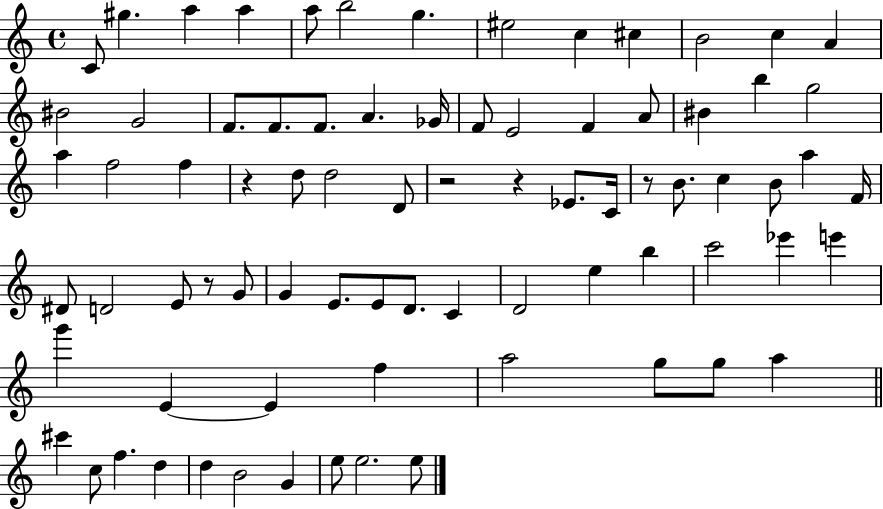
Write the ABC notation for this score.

X:1
T:
M:C
L:1/8
K:C
C ^g3 a2 a2 | a b4 g3 | ^e4 c2 ^c2 | B4 c2 A2 |
^B4 G4 | F3/2 F3/2 F3/2 A3 _G/2 | F E4 F2 A | ^B2 =b2 g4 |
a2 f4 f2 | z2 d d4 D | z4 z2 _E3/2 C/2 | z B3/2 c2 B a2 F/2 |
^D =D4 E z G | G2 E3/2 E D3/2 C2 | D4 e2 b2 | c'4 _e'2 =e'2 |
g'2 E2- E2 f2 | a4 g g a2 ||
K:Am
^c'2 =c f3 d2 | d2 B4 G2 | e e6 e |]